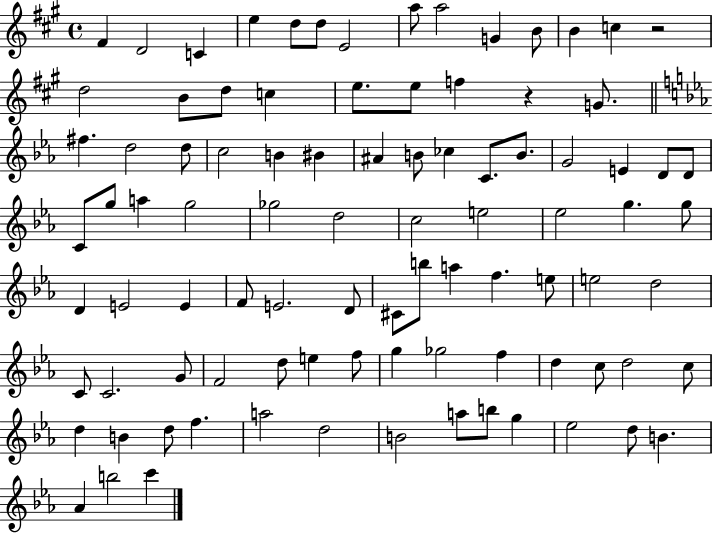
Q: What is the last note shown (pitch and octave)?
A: C6